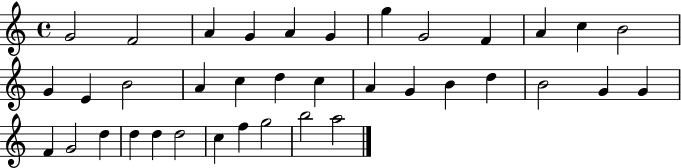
{
  \clef treble
  \time 4/4
  \defaultTimeSignature
  \key c \major
  g'2 f'2 | a'4 g'4 a'4 g'4 | g''4 g'2 f'4 | a'4 c''4 b'2 | \break g'4 e'4 b'2 | a'4 c''4 d''4 c''4 | a'4 g'4 b'4 d''4 | b'2 g'4 g'4 | \break f'4 g'2 d''4 | d''4 d''4 d''2 | c''4 f''4 g''2 | b''2 a''2 | \break \bar "|."
}